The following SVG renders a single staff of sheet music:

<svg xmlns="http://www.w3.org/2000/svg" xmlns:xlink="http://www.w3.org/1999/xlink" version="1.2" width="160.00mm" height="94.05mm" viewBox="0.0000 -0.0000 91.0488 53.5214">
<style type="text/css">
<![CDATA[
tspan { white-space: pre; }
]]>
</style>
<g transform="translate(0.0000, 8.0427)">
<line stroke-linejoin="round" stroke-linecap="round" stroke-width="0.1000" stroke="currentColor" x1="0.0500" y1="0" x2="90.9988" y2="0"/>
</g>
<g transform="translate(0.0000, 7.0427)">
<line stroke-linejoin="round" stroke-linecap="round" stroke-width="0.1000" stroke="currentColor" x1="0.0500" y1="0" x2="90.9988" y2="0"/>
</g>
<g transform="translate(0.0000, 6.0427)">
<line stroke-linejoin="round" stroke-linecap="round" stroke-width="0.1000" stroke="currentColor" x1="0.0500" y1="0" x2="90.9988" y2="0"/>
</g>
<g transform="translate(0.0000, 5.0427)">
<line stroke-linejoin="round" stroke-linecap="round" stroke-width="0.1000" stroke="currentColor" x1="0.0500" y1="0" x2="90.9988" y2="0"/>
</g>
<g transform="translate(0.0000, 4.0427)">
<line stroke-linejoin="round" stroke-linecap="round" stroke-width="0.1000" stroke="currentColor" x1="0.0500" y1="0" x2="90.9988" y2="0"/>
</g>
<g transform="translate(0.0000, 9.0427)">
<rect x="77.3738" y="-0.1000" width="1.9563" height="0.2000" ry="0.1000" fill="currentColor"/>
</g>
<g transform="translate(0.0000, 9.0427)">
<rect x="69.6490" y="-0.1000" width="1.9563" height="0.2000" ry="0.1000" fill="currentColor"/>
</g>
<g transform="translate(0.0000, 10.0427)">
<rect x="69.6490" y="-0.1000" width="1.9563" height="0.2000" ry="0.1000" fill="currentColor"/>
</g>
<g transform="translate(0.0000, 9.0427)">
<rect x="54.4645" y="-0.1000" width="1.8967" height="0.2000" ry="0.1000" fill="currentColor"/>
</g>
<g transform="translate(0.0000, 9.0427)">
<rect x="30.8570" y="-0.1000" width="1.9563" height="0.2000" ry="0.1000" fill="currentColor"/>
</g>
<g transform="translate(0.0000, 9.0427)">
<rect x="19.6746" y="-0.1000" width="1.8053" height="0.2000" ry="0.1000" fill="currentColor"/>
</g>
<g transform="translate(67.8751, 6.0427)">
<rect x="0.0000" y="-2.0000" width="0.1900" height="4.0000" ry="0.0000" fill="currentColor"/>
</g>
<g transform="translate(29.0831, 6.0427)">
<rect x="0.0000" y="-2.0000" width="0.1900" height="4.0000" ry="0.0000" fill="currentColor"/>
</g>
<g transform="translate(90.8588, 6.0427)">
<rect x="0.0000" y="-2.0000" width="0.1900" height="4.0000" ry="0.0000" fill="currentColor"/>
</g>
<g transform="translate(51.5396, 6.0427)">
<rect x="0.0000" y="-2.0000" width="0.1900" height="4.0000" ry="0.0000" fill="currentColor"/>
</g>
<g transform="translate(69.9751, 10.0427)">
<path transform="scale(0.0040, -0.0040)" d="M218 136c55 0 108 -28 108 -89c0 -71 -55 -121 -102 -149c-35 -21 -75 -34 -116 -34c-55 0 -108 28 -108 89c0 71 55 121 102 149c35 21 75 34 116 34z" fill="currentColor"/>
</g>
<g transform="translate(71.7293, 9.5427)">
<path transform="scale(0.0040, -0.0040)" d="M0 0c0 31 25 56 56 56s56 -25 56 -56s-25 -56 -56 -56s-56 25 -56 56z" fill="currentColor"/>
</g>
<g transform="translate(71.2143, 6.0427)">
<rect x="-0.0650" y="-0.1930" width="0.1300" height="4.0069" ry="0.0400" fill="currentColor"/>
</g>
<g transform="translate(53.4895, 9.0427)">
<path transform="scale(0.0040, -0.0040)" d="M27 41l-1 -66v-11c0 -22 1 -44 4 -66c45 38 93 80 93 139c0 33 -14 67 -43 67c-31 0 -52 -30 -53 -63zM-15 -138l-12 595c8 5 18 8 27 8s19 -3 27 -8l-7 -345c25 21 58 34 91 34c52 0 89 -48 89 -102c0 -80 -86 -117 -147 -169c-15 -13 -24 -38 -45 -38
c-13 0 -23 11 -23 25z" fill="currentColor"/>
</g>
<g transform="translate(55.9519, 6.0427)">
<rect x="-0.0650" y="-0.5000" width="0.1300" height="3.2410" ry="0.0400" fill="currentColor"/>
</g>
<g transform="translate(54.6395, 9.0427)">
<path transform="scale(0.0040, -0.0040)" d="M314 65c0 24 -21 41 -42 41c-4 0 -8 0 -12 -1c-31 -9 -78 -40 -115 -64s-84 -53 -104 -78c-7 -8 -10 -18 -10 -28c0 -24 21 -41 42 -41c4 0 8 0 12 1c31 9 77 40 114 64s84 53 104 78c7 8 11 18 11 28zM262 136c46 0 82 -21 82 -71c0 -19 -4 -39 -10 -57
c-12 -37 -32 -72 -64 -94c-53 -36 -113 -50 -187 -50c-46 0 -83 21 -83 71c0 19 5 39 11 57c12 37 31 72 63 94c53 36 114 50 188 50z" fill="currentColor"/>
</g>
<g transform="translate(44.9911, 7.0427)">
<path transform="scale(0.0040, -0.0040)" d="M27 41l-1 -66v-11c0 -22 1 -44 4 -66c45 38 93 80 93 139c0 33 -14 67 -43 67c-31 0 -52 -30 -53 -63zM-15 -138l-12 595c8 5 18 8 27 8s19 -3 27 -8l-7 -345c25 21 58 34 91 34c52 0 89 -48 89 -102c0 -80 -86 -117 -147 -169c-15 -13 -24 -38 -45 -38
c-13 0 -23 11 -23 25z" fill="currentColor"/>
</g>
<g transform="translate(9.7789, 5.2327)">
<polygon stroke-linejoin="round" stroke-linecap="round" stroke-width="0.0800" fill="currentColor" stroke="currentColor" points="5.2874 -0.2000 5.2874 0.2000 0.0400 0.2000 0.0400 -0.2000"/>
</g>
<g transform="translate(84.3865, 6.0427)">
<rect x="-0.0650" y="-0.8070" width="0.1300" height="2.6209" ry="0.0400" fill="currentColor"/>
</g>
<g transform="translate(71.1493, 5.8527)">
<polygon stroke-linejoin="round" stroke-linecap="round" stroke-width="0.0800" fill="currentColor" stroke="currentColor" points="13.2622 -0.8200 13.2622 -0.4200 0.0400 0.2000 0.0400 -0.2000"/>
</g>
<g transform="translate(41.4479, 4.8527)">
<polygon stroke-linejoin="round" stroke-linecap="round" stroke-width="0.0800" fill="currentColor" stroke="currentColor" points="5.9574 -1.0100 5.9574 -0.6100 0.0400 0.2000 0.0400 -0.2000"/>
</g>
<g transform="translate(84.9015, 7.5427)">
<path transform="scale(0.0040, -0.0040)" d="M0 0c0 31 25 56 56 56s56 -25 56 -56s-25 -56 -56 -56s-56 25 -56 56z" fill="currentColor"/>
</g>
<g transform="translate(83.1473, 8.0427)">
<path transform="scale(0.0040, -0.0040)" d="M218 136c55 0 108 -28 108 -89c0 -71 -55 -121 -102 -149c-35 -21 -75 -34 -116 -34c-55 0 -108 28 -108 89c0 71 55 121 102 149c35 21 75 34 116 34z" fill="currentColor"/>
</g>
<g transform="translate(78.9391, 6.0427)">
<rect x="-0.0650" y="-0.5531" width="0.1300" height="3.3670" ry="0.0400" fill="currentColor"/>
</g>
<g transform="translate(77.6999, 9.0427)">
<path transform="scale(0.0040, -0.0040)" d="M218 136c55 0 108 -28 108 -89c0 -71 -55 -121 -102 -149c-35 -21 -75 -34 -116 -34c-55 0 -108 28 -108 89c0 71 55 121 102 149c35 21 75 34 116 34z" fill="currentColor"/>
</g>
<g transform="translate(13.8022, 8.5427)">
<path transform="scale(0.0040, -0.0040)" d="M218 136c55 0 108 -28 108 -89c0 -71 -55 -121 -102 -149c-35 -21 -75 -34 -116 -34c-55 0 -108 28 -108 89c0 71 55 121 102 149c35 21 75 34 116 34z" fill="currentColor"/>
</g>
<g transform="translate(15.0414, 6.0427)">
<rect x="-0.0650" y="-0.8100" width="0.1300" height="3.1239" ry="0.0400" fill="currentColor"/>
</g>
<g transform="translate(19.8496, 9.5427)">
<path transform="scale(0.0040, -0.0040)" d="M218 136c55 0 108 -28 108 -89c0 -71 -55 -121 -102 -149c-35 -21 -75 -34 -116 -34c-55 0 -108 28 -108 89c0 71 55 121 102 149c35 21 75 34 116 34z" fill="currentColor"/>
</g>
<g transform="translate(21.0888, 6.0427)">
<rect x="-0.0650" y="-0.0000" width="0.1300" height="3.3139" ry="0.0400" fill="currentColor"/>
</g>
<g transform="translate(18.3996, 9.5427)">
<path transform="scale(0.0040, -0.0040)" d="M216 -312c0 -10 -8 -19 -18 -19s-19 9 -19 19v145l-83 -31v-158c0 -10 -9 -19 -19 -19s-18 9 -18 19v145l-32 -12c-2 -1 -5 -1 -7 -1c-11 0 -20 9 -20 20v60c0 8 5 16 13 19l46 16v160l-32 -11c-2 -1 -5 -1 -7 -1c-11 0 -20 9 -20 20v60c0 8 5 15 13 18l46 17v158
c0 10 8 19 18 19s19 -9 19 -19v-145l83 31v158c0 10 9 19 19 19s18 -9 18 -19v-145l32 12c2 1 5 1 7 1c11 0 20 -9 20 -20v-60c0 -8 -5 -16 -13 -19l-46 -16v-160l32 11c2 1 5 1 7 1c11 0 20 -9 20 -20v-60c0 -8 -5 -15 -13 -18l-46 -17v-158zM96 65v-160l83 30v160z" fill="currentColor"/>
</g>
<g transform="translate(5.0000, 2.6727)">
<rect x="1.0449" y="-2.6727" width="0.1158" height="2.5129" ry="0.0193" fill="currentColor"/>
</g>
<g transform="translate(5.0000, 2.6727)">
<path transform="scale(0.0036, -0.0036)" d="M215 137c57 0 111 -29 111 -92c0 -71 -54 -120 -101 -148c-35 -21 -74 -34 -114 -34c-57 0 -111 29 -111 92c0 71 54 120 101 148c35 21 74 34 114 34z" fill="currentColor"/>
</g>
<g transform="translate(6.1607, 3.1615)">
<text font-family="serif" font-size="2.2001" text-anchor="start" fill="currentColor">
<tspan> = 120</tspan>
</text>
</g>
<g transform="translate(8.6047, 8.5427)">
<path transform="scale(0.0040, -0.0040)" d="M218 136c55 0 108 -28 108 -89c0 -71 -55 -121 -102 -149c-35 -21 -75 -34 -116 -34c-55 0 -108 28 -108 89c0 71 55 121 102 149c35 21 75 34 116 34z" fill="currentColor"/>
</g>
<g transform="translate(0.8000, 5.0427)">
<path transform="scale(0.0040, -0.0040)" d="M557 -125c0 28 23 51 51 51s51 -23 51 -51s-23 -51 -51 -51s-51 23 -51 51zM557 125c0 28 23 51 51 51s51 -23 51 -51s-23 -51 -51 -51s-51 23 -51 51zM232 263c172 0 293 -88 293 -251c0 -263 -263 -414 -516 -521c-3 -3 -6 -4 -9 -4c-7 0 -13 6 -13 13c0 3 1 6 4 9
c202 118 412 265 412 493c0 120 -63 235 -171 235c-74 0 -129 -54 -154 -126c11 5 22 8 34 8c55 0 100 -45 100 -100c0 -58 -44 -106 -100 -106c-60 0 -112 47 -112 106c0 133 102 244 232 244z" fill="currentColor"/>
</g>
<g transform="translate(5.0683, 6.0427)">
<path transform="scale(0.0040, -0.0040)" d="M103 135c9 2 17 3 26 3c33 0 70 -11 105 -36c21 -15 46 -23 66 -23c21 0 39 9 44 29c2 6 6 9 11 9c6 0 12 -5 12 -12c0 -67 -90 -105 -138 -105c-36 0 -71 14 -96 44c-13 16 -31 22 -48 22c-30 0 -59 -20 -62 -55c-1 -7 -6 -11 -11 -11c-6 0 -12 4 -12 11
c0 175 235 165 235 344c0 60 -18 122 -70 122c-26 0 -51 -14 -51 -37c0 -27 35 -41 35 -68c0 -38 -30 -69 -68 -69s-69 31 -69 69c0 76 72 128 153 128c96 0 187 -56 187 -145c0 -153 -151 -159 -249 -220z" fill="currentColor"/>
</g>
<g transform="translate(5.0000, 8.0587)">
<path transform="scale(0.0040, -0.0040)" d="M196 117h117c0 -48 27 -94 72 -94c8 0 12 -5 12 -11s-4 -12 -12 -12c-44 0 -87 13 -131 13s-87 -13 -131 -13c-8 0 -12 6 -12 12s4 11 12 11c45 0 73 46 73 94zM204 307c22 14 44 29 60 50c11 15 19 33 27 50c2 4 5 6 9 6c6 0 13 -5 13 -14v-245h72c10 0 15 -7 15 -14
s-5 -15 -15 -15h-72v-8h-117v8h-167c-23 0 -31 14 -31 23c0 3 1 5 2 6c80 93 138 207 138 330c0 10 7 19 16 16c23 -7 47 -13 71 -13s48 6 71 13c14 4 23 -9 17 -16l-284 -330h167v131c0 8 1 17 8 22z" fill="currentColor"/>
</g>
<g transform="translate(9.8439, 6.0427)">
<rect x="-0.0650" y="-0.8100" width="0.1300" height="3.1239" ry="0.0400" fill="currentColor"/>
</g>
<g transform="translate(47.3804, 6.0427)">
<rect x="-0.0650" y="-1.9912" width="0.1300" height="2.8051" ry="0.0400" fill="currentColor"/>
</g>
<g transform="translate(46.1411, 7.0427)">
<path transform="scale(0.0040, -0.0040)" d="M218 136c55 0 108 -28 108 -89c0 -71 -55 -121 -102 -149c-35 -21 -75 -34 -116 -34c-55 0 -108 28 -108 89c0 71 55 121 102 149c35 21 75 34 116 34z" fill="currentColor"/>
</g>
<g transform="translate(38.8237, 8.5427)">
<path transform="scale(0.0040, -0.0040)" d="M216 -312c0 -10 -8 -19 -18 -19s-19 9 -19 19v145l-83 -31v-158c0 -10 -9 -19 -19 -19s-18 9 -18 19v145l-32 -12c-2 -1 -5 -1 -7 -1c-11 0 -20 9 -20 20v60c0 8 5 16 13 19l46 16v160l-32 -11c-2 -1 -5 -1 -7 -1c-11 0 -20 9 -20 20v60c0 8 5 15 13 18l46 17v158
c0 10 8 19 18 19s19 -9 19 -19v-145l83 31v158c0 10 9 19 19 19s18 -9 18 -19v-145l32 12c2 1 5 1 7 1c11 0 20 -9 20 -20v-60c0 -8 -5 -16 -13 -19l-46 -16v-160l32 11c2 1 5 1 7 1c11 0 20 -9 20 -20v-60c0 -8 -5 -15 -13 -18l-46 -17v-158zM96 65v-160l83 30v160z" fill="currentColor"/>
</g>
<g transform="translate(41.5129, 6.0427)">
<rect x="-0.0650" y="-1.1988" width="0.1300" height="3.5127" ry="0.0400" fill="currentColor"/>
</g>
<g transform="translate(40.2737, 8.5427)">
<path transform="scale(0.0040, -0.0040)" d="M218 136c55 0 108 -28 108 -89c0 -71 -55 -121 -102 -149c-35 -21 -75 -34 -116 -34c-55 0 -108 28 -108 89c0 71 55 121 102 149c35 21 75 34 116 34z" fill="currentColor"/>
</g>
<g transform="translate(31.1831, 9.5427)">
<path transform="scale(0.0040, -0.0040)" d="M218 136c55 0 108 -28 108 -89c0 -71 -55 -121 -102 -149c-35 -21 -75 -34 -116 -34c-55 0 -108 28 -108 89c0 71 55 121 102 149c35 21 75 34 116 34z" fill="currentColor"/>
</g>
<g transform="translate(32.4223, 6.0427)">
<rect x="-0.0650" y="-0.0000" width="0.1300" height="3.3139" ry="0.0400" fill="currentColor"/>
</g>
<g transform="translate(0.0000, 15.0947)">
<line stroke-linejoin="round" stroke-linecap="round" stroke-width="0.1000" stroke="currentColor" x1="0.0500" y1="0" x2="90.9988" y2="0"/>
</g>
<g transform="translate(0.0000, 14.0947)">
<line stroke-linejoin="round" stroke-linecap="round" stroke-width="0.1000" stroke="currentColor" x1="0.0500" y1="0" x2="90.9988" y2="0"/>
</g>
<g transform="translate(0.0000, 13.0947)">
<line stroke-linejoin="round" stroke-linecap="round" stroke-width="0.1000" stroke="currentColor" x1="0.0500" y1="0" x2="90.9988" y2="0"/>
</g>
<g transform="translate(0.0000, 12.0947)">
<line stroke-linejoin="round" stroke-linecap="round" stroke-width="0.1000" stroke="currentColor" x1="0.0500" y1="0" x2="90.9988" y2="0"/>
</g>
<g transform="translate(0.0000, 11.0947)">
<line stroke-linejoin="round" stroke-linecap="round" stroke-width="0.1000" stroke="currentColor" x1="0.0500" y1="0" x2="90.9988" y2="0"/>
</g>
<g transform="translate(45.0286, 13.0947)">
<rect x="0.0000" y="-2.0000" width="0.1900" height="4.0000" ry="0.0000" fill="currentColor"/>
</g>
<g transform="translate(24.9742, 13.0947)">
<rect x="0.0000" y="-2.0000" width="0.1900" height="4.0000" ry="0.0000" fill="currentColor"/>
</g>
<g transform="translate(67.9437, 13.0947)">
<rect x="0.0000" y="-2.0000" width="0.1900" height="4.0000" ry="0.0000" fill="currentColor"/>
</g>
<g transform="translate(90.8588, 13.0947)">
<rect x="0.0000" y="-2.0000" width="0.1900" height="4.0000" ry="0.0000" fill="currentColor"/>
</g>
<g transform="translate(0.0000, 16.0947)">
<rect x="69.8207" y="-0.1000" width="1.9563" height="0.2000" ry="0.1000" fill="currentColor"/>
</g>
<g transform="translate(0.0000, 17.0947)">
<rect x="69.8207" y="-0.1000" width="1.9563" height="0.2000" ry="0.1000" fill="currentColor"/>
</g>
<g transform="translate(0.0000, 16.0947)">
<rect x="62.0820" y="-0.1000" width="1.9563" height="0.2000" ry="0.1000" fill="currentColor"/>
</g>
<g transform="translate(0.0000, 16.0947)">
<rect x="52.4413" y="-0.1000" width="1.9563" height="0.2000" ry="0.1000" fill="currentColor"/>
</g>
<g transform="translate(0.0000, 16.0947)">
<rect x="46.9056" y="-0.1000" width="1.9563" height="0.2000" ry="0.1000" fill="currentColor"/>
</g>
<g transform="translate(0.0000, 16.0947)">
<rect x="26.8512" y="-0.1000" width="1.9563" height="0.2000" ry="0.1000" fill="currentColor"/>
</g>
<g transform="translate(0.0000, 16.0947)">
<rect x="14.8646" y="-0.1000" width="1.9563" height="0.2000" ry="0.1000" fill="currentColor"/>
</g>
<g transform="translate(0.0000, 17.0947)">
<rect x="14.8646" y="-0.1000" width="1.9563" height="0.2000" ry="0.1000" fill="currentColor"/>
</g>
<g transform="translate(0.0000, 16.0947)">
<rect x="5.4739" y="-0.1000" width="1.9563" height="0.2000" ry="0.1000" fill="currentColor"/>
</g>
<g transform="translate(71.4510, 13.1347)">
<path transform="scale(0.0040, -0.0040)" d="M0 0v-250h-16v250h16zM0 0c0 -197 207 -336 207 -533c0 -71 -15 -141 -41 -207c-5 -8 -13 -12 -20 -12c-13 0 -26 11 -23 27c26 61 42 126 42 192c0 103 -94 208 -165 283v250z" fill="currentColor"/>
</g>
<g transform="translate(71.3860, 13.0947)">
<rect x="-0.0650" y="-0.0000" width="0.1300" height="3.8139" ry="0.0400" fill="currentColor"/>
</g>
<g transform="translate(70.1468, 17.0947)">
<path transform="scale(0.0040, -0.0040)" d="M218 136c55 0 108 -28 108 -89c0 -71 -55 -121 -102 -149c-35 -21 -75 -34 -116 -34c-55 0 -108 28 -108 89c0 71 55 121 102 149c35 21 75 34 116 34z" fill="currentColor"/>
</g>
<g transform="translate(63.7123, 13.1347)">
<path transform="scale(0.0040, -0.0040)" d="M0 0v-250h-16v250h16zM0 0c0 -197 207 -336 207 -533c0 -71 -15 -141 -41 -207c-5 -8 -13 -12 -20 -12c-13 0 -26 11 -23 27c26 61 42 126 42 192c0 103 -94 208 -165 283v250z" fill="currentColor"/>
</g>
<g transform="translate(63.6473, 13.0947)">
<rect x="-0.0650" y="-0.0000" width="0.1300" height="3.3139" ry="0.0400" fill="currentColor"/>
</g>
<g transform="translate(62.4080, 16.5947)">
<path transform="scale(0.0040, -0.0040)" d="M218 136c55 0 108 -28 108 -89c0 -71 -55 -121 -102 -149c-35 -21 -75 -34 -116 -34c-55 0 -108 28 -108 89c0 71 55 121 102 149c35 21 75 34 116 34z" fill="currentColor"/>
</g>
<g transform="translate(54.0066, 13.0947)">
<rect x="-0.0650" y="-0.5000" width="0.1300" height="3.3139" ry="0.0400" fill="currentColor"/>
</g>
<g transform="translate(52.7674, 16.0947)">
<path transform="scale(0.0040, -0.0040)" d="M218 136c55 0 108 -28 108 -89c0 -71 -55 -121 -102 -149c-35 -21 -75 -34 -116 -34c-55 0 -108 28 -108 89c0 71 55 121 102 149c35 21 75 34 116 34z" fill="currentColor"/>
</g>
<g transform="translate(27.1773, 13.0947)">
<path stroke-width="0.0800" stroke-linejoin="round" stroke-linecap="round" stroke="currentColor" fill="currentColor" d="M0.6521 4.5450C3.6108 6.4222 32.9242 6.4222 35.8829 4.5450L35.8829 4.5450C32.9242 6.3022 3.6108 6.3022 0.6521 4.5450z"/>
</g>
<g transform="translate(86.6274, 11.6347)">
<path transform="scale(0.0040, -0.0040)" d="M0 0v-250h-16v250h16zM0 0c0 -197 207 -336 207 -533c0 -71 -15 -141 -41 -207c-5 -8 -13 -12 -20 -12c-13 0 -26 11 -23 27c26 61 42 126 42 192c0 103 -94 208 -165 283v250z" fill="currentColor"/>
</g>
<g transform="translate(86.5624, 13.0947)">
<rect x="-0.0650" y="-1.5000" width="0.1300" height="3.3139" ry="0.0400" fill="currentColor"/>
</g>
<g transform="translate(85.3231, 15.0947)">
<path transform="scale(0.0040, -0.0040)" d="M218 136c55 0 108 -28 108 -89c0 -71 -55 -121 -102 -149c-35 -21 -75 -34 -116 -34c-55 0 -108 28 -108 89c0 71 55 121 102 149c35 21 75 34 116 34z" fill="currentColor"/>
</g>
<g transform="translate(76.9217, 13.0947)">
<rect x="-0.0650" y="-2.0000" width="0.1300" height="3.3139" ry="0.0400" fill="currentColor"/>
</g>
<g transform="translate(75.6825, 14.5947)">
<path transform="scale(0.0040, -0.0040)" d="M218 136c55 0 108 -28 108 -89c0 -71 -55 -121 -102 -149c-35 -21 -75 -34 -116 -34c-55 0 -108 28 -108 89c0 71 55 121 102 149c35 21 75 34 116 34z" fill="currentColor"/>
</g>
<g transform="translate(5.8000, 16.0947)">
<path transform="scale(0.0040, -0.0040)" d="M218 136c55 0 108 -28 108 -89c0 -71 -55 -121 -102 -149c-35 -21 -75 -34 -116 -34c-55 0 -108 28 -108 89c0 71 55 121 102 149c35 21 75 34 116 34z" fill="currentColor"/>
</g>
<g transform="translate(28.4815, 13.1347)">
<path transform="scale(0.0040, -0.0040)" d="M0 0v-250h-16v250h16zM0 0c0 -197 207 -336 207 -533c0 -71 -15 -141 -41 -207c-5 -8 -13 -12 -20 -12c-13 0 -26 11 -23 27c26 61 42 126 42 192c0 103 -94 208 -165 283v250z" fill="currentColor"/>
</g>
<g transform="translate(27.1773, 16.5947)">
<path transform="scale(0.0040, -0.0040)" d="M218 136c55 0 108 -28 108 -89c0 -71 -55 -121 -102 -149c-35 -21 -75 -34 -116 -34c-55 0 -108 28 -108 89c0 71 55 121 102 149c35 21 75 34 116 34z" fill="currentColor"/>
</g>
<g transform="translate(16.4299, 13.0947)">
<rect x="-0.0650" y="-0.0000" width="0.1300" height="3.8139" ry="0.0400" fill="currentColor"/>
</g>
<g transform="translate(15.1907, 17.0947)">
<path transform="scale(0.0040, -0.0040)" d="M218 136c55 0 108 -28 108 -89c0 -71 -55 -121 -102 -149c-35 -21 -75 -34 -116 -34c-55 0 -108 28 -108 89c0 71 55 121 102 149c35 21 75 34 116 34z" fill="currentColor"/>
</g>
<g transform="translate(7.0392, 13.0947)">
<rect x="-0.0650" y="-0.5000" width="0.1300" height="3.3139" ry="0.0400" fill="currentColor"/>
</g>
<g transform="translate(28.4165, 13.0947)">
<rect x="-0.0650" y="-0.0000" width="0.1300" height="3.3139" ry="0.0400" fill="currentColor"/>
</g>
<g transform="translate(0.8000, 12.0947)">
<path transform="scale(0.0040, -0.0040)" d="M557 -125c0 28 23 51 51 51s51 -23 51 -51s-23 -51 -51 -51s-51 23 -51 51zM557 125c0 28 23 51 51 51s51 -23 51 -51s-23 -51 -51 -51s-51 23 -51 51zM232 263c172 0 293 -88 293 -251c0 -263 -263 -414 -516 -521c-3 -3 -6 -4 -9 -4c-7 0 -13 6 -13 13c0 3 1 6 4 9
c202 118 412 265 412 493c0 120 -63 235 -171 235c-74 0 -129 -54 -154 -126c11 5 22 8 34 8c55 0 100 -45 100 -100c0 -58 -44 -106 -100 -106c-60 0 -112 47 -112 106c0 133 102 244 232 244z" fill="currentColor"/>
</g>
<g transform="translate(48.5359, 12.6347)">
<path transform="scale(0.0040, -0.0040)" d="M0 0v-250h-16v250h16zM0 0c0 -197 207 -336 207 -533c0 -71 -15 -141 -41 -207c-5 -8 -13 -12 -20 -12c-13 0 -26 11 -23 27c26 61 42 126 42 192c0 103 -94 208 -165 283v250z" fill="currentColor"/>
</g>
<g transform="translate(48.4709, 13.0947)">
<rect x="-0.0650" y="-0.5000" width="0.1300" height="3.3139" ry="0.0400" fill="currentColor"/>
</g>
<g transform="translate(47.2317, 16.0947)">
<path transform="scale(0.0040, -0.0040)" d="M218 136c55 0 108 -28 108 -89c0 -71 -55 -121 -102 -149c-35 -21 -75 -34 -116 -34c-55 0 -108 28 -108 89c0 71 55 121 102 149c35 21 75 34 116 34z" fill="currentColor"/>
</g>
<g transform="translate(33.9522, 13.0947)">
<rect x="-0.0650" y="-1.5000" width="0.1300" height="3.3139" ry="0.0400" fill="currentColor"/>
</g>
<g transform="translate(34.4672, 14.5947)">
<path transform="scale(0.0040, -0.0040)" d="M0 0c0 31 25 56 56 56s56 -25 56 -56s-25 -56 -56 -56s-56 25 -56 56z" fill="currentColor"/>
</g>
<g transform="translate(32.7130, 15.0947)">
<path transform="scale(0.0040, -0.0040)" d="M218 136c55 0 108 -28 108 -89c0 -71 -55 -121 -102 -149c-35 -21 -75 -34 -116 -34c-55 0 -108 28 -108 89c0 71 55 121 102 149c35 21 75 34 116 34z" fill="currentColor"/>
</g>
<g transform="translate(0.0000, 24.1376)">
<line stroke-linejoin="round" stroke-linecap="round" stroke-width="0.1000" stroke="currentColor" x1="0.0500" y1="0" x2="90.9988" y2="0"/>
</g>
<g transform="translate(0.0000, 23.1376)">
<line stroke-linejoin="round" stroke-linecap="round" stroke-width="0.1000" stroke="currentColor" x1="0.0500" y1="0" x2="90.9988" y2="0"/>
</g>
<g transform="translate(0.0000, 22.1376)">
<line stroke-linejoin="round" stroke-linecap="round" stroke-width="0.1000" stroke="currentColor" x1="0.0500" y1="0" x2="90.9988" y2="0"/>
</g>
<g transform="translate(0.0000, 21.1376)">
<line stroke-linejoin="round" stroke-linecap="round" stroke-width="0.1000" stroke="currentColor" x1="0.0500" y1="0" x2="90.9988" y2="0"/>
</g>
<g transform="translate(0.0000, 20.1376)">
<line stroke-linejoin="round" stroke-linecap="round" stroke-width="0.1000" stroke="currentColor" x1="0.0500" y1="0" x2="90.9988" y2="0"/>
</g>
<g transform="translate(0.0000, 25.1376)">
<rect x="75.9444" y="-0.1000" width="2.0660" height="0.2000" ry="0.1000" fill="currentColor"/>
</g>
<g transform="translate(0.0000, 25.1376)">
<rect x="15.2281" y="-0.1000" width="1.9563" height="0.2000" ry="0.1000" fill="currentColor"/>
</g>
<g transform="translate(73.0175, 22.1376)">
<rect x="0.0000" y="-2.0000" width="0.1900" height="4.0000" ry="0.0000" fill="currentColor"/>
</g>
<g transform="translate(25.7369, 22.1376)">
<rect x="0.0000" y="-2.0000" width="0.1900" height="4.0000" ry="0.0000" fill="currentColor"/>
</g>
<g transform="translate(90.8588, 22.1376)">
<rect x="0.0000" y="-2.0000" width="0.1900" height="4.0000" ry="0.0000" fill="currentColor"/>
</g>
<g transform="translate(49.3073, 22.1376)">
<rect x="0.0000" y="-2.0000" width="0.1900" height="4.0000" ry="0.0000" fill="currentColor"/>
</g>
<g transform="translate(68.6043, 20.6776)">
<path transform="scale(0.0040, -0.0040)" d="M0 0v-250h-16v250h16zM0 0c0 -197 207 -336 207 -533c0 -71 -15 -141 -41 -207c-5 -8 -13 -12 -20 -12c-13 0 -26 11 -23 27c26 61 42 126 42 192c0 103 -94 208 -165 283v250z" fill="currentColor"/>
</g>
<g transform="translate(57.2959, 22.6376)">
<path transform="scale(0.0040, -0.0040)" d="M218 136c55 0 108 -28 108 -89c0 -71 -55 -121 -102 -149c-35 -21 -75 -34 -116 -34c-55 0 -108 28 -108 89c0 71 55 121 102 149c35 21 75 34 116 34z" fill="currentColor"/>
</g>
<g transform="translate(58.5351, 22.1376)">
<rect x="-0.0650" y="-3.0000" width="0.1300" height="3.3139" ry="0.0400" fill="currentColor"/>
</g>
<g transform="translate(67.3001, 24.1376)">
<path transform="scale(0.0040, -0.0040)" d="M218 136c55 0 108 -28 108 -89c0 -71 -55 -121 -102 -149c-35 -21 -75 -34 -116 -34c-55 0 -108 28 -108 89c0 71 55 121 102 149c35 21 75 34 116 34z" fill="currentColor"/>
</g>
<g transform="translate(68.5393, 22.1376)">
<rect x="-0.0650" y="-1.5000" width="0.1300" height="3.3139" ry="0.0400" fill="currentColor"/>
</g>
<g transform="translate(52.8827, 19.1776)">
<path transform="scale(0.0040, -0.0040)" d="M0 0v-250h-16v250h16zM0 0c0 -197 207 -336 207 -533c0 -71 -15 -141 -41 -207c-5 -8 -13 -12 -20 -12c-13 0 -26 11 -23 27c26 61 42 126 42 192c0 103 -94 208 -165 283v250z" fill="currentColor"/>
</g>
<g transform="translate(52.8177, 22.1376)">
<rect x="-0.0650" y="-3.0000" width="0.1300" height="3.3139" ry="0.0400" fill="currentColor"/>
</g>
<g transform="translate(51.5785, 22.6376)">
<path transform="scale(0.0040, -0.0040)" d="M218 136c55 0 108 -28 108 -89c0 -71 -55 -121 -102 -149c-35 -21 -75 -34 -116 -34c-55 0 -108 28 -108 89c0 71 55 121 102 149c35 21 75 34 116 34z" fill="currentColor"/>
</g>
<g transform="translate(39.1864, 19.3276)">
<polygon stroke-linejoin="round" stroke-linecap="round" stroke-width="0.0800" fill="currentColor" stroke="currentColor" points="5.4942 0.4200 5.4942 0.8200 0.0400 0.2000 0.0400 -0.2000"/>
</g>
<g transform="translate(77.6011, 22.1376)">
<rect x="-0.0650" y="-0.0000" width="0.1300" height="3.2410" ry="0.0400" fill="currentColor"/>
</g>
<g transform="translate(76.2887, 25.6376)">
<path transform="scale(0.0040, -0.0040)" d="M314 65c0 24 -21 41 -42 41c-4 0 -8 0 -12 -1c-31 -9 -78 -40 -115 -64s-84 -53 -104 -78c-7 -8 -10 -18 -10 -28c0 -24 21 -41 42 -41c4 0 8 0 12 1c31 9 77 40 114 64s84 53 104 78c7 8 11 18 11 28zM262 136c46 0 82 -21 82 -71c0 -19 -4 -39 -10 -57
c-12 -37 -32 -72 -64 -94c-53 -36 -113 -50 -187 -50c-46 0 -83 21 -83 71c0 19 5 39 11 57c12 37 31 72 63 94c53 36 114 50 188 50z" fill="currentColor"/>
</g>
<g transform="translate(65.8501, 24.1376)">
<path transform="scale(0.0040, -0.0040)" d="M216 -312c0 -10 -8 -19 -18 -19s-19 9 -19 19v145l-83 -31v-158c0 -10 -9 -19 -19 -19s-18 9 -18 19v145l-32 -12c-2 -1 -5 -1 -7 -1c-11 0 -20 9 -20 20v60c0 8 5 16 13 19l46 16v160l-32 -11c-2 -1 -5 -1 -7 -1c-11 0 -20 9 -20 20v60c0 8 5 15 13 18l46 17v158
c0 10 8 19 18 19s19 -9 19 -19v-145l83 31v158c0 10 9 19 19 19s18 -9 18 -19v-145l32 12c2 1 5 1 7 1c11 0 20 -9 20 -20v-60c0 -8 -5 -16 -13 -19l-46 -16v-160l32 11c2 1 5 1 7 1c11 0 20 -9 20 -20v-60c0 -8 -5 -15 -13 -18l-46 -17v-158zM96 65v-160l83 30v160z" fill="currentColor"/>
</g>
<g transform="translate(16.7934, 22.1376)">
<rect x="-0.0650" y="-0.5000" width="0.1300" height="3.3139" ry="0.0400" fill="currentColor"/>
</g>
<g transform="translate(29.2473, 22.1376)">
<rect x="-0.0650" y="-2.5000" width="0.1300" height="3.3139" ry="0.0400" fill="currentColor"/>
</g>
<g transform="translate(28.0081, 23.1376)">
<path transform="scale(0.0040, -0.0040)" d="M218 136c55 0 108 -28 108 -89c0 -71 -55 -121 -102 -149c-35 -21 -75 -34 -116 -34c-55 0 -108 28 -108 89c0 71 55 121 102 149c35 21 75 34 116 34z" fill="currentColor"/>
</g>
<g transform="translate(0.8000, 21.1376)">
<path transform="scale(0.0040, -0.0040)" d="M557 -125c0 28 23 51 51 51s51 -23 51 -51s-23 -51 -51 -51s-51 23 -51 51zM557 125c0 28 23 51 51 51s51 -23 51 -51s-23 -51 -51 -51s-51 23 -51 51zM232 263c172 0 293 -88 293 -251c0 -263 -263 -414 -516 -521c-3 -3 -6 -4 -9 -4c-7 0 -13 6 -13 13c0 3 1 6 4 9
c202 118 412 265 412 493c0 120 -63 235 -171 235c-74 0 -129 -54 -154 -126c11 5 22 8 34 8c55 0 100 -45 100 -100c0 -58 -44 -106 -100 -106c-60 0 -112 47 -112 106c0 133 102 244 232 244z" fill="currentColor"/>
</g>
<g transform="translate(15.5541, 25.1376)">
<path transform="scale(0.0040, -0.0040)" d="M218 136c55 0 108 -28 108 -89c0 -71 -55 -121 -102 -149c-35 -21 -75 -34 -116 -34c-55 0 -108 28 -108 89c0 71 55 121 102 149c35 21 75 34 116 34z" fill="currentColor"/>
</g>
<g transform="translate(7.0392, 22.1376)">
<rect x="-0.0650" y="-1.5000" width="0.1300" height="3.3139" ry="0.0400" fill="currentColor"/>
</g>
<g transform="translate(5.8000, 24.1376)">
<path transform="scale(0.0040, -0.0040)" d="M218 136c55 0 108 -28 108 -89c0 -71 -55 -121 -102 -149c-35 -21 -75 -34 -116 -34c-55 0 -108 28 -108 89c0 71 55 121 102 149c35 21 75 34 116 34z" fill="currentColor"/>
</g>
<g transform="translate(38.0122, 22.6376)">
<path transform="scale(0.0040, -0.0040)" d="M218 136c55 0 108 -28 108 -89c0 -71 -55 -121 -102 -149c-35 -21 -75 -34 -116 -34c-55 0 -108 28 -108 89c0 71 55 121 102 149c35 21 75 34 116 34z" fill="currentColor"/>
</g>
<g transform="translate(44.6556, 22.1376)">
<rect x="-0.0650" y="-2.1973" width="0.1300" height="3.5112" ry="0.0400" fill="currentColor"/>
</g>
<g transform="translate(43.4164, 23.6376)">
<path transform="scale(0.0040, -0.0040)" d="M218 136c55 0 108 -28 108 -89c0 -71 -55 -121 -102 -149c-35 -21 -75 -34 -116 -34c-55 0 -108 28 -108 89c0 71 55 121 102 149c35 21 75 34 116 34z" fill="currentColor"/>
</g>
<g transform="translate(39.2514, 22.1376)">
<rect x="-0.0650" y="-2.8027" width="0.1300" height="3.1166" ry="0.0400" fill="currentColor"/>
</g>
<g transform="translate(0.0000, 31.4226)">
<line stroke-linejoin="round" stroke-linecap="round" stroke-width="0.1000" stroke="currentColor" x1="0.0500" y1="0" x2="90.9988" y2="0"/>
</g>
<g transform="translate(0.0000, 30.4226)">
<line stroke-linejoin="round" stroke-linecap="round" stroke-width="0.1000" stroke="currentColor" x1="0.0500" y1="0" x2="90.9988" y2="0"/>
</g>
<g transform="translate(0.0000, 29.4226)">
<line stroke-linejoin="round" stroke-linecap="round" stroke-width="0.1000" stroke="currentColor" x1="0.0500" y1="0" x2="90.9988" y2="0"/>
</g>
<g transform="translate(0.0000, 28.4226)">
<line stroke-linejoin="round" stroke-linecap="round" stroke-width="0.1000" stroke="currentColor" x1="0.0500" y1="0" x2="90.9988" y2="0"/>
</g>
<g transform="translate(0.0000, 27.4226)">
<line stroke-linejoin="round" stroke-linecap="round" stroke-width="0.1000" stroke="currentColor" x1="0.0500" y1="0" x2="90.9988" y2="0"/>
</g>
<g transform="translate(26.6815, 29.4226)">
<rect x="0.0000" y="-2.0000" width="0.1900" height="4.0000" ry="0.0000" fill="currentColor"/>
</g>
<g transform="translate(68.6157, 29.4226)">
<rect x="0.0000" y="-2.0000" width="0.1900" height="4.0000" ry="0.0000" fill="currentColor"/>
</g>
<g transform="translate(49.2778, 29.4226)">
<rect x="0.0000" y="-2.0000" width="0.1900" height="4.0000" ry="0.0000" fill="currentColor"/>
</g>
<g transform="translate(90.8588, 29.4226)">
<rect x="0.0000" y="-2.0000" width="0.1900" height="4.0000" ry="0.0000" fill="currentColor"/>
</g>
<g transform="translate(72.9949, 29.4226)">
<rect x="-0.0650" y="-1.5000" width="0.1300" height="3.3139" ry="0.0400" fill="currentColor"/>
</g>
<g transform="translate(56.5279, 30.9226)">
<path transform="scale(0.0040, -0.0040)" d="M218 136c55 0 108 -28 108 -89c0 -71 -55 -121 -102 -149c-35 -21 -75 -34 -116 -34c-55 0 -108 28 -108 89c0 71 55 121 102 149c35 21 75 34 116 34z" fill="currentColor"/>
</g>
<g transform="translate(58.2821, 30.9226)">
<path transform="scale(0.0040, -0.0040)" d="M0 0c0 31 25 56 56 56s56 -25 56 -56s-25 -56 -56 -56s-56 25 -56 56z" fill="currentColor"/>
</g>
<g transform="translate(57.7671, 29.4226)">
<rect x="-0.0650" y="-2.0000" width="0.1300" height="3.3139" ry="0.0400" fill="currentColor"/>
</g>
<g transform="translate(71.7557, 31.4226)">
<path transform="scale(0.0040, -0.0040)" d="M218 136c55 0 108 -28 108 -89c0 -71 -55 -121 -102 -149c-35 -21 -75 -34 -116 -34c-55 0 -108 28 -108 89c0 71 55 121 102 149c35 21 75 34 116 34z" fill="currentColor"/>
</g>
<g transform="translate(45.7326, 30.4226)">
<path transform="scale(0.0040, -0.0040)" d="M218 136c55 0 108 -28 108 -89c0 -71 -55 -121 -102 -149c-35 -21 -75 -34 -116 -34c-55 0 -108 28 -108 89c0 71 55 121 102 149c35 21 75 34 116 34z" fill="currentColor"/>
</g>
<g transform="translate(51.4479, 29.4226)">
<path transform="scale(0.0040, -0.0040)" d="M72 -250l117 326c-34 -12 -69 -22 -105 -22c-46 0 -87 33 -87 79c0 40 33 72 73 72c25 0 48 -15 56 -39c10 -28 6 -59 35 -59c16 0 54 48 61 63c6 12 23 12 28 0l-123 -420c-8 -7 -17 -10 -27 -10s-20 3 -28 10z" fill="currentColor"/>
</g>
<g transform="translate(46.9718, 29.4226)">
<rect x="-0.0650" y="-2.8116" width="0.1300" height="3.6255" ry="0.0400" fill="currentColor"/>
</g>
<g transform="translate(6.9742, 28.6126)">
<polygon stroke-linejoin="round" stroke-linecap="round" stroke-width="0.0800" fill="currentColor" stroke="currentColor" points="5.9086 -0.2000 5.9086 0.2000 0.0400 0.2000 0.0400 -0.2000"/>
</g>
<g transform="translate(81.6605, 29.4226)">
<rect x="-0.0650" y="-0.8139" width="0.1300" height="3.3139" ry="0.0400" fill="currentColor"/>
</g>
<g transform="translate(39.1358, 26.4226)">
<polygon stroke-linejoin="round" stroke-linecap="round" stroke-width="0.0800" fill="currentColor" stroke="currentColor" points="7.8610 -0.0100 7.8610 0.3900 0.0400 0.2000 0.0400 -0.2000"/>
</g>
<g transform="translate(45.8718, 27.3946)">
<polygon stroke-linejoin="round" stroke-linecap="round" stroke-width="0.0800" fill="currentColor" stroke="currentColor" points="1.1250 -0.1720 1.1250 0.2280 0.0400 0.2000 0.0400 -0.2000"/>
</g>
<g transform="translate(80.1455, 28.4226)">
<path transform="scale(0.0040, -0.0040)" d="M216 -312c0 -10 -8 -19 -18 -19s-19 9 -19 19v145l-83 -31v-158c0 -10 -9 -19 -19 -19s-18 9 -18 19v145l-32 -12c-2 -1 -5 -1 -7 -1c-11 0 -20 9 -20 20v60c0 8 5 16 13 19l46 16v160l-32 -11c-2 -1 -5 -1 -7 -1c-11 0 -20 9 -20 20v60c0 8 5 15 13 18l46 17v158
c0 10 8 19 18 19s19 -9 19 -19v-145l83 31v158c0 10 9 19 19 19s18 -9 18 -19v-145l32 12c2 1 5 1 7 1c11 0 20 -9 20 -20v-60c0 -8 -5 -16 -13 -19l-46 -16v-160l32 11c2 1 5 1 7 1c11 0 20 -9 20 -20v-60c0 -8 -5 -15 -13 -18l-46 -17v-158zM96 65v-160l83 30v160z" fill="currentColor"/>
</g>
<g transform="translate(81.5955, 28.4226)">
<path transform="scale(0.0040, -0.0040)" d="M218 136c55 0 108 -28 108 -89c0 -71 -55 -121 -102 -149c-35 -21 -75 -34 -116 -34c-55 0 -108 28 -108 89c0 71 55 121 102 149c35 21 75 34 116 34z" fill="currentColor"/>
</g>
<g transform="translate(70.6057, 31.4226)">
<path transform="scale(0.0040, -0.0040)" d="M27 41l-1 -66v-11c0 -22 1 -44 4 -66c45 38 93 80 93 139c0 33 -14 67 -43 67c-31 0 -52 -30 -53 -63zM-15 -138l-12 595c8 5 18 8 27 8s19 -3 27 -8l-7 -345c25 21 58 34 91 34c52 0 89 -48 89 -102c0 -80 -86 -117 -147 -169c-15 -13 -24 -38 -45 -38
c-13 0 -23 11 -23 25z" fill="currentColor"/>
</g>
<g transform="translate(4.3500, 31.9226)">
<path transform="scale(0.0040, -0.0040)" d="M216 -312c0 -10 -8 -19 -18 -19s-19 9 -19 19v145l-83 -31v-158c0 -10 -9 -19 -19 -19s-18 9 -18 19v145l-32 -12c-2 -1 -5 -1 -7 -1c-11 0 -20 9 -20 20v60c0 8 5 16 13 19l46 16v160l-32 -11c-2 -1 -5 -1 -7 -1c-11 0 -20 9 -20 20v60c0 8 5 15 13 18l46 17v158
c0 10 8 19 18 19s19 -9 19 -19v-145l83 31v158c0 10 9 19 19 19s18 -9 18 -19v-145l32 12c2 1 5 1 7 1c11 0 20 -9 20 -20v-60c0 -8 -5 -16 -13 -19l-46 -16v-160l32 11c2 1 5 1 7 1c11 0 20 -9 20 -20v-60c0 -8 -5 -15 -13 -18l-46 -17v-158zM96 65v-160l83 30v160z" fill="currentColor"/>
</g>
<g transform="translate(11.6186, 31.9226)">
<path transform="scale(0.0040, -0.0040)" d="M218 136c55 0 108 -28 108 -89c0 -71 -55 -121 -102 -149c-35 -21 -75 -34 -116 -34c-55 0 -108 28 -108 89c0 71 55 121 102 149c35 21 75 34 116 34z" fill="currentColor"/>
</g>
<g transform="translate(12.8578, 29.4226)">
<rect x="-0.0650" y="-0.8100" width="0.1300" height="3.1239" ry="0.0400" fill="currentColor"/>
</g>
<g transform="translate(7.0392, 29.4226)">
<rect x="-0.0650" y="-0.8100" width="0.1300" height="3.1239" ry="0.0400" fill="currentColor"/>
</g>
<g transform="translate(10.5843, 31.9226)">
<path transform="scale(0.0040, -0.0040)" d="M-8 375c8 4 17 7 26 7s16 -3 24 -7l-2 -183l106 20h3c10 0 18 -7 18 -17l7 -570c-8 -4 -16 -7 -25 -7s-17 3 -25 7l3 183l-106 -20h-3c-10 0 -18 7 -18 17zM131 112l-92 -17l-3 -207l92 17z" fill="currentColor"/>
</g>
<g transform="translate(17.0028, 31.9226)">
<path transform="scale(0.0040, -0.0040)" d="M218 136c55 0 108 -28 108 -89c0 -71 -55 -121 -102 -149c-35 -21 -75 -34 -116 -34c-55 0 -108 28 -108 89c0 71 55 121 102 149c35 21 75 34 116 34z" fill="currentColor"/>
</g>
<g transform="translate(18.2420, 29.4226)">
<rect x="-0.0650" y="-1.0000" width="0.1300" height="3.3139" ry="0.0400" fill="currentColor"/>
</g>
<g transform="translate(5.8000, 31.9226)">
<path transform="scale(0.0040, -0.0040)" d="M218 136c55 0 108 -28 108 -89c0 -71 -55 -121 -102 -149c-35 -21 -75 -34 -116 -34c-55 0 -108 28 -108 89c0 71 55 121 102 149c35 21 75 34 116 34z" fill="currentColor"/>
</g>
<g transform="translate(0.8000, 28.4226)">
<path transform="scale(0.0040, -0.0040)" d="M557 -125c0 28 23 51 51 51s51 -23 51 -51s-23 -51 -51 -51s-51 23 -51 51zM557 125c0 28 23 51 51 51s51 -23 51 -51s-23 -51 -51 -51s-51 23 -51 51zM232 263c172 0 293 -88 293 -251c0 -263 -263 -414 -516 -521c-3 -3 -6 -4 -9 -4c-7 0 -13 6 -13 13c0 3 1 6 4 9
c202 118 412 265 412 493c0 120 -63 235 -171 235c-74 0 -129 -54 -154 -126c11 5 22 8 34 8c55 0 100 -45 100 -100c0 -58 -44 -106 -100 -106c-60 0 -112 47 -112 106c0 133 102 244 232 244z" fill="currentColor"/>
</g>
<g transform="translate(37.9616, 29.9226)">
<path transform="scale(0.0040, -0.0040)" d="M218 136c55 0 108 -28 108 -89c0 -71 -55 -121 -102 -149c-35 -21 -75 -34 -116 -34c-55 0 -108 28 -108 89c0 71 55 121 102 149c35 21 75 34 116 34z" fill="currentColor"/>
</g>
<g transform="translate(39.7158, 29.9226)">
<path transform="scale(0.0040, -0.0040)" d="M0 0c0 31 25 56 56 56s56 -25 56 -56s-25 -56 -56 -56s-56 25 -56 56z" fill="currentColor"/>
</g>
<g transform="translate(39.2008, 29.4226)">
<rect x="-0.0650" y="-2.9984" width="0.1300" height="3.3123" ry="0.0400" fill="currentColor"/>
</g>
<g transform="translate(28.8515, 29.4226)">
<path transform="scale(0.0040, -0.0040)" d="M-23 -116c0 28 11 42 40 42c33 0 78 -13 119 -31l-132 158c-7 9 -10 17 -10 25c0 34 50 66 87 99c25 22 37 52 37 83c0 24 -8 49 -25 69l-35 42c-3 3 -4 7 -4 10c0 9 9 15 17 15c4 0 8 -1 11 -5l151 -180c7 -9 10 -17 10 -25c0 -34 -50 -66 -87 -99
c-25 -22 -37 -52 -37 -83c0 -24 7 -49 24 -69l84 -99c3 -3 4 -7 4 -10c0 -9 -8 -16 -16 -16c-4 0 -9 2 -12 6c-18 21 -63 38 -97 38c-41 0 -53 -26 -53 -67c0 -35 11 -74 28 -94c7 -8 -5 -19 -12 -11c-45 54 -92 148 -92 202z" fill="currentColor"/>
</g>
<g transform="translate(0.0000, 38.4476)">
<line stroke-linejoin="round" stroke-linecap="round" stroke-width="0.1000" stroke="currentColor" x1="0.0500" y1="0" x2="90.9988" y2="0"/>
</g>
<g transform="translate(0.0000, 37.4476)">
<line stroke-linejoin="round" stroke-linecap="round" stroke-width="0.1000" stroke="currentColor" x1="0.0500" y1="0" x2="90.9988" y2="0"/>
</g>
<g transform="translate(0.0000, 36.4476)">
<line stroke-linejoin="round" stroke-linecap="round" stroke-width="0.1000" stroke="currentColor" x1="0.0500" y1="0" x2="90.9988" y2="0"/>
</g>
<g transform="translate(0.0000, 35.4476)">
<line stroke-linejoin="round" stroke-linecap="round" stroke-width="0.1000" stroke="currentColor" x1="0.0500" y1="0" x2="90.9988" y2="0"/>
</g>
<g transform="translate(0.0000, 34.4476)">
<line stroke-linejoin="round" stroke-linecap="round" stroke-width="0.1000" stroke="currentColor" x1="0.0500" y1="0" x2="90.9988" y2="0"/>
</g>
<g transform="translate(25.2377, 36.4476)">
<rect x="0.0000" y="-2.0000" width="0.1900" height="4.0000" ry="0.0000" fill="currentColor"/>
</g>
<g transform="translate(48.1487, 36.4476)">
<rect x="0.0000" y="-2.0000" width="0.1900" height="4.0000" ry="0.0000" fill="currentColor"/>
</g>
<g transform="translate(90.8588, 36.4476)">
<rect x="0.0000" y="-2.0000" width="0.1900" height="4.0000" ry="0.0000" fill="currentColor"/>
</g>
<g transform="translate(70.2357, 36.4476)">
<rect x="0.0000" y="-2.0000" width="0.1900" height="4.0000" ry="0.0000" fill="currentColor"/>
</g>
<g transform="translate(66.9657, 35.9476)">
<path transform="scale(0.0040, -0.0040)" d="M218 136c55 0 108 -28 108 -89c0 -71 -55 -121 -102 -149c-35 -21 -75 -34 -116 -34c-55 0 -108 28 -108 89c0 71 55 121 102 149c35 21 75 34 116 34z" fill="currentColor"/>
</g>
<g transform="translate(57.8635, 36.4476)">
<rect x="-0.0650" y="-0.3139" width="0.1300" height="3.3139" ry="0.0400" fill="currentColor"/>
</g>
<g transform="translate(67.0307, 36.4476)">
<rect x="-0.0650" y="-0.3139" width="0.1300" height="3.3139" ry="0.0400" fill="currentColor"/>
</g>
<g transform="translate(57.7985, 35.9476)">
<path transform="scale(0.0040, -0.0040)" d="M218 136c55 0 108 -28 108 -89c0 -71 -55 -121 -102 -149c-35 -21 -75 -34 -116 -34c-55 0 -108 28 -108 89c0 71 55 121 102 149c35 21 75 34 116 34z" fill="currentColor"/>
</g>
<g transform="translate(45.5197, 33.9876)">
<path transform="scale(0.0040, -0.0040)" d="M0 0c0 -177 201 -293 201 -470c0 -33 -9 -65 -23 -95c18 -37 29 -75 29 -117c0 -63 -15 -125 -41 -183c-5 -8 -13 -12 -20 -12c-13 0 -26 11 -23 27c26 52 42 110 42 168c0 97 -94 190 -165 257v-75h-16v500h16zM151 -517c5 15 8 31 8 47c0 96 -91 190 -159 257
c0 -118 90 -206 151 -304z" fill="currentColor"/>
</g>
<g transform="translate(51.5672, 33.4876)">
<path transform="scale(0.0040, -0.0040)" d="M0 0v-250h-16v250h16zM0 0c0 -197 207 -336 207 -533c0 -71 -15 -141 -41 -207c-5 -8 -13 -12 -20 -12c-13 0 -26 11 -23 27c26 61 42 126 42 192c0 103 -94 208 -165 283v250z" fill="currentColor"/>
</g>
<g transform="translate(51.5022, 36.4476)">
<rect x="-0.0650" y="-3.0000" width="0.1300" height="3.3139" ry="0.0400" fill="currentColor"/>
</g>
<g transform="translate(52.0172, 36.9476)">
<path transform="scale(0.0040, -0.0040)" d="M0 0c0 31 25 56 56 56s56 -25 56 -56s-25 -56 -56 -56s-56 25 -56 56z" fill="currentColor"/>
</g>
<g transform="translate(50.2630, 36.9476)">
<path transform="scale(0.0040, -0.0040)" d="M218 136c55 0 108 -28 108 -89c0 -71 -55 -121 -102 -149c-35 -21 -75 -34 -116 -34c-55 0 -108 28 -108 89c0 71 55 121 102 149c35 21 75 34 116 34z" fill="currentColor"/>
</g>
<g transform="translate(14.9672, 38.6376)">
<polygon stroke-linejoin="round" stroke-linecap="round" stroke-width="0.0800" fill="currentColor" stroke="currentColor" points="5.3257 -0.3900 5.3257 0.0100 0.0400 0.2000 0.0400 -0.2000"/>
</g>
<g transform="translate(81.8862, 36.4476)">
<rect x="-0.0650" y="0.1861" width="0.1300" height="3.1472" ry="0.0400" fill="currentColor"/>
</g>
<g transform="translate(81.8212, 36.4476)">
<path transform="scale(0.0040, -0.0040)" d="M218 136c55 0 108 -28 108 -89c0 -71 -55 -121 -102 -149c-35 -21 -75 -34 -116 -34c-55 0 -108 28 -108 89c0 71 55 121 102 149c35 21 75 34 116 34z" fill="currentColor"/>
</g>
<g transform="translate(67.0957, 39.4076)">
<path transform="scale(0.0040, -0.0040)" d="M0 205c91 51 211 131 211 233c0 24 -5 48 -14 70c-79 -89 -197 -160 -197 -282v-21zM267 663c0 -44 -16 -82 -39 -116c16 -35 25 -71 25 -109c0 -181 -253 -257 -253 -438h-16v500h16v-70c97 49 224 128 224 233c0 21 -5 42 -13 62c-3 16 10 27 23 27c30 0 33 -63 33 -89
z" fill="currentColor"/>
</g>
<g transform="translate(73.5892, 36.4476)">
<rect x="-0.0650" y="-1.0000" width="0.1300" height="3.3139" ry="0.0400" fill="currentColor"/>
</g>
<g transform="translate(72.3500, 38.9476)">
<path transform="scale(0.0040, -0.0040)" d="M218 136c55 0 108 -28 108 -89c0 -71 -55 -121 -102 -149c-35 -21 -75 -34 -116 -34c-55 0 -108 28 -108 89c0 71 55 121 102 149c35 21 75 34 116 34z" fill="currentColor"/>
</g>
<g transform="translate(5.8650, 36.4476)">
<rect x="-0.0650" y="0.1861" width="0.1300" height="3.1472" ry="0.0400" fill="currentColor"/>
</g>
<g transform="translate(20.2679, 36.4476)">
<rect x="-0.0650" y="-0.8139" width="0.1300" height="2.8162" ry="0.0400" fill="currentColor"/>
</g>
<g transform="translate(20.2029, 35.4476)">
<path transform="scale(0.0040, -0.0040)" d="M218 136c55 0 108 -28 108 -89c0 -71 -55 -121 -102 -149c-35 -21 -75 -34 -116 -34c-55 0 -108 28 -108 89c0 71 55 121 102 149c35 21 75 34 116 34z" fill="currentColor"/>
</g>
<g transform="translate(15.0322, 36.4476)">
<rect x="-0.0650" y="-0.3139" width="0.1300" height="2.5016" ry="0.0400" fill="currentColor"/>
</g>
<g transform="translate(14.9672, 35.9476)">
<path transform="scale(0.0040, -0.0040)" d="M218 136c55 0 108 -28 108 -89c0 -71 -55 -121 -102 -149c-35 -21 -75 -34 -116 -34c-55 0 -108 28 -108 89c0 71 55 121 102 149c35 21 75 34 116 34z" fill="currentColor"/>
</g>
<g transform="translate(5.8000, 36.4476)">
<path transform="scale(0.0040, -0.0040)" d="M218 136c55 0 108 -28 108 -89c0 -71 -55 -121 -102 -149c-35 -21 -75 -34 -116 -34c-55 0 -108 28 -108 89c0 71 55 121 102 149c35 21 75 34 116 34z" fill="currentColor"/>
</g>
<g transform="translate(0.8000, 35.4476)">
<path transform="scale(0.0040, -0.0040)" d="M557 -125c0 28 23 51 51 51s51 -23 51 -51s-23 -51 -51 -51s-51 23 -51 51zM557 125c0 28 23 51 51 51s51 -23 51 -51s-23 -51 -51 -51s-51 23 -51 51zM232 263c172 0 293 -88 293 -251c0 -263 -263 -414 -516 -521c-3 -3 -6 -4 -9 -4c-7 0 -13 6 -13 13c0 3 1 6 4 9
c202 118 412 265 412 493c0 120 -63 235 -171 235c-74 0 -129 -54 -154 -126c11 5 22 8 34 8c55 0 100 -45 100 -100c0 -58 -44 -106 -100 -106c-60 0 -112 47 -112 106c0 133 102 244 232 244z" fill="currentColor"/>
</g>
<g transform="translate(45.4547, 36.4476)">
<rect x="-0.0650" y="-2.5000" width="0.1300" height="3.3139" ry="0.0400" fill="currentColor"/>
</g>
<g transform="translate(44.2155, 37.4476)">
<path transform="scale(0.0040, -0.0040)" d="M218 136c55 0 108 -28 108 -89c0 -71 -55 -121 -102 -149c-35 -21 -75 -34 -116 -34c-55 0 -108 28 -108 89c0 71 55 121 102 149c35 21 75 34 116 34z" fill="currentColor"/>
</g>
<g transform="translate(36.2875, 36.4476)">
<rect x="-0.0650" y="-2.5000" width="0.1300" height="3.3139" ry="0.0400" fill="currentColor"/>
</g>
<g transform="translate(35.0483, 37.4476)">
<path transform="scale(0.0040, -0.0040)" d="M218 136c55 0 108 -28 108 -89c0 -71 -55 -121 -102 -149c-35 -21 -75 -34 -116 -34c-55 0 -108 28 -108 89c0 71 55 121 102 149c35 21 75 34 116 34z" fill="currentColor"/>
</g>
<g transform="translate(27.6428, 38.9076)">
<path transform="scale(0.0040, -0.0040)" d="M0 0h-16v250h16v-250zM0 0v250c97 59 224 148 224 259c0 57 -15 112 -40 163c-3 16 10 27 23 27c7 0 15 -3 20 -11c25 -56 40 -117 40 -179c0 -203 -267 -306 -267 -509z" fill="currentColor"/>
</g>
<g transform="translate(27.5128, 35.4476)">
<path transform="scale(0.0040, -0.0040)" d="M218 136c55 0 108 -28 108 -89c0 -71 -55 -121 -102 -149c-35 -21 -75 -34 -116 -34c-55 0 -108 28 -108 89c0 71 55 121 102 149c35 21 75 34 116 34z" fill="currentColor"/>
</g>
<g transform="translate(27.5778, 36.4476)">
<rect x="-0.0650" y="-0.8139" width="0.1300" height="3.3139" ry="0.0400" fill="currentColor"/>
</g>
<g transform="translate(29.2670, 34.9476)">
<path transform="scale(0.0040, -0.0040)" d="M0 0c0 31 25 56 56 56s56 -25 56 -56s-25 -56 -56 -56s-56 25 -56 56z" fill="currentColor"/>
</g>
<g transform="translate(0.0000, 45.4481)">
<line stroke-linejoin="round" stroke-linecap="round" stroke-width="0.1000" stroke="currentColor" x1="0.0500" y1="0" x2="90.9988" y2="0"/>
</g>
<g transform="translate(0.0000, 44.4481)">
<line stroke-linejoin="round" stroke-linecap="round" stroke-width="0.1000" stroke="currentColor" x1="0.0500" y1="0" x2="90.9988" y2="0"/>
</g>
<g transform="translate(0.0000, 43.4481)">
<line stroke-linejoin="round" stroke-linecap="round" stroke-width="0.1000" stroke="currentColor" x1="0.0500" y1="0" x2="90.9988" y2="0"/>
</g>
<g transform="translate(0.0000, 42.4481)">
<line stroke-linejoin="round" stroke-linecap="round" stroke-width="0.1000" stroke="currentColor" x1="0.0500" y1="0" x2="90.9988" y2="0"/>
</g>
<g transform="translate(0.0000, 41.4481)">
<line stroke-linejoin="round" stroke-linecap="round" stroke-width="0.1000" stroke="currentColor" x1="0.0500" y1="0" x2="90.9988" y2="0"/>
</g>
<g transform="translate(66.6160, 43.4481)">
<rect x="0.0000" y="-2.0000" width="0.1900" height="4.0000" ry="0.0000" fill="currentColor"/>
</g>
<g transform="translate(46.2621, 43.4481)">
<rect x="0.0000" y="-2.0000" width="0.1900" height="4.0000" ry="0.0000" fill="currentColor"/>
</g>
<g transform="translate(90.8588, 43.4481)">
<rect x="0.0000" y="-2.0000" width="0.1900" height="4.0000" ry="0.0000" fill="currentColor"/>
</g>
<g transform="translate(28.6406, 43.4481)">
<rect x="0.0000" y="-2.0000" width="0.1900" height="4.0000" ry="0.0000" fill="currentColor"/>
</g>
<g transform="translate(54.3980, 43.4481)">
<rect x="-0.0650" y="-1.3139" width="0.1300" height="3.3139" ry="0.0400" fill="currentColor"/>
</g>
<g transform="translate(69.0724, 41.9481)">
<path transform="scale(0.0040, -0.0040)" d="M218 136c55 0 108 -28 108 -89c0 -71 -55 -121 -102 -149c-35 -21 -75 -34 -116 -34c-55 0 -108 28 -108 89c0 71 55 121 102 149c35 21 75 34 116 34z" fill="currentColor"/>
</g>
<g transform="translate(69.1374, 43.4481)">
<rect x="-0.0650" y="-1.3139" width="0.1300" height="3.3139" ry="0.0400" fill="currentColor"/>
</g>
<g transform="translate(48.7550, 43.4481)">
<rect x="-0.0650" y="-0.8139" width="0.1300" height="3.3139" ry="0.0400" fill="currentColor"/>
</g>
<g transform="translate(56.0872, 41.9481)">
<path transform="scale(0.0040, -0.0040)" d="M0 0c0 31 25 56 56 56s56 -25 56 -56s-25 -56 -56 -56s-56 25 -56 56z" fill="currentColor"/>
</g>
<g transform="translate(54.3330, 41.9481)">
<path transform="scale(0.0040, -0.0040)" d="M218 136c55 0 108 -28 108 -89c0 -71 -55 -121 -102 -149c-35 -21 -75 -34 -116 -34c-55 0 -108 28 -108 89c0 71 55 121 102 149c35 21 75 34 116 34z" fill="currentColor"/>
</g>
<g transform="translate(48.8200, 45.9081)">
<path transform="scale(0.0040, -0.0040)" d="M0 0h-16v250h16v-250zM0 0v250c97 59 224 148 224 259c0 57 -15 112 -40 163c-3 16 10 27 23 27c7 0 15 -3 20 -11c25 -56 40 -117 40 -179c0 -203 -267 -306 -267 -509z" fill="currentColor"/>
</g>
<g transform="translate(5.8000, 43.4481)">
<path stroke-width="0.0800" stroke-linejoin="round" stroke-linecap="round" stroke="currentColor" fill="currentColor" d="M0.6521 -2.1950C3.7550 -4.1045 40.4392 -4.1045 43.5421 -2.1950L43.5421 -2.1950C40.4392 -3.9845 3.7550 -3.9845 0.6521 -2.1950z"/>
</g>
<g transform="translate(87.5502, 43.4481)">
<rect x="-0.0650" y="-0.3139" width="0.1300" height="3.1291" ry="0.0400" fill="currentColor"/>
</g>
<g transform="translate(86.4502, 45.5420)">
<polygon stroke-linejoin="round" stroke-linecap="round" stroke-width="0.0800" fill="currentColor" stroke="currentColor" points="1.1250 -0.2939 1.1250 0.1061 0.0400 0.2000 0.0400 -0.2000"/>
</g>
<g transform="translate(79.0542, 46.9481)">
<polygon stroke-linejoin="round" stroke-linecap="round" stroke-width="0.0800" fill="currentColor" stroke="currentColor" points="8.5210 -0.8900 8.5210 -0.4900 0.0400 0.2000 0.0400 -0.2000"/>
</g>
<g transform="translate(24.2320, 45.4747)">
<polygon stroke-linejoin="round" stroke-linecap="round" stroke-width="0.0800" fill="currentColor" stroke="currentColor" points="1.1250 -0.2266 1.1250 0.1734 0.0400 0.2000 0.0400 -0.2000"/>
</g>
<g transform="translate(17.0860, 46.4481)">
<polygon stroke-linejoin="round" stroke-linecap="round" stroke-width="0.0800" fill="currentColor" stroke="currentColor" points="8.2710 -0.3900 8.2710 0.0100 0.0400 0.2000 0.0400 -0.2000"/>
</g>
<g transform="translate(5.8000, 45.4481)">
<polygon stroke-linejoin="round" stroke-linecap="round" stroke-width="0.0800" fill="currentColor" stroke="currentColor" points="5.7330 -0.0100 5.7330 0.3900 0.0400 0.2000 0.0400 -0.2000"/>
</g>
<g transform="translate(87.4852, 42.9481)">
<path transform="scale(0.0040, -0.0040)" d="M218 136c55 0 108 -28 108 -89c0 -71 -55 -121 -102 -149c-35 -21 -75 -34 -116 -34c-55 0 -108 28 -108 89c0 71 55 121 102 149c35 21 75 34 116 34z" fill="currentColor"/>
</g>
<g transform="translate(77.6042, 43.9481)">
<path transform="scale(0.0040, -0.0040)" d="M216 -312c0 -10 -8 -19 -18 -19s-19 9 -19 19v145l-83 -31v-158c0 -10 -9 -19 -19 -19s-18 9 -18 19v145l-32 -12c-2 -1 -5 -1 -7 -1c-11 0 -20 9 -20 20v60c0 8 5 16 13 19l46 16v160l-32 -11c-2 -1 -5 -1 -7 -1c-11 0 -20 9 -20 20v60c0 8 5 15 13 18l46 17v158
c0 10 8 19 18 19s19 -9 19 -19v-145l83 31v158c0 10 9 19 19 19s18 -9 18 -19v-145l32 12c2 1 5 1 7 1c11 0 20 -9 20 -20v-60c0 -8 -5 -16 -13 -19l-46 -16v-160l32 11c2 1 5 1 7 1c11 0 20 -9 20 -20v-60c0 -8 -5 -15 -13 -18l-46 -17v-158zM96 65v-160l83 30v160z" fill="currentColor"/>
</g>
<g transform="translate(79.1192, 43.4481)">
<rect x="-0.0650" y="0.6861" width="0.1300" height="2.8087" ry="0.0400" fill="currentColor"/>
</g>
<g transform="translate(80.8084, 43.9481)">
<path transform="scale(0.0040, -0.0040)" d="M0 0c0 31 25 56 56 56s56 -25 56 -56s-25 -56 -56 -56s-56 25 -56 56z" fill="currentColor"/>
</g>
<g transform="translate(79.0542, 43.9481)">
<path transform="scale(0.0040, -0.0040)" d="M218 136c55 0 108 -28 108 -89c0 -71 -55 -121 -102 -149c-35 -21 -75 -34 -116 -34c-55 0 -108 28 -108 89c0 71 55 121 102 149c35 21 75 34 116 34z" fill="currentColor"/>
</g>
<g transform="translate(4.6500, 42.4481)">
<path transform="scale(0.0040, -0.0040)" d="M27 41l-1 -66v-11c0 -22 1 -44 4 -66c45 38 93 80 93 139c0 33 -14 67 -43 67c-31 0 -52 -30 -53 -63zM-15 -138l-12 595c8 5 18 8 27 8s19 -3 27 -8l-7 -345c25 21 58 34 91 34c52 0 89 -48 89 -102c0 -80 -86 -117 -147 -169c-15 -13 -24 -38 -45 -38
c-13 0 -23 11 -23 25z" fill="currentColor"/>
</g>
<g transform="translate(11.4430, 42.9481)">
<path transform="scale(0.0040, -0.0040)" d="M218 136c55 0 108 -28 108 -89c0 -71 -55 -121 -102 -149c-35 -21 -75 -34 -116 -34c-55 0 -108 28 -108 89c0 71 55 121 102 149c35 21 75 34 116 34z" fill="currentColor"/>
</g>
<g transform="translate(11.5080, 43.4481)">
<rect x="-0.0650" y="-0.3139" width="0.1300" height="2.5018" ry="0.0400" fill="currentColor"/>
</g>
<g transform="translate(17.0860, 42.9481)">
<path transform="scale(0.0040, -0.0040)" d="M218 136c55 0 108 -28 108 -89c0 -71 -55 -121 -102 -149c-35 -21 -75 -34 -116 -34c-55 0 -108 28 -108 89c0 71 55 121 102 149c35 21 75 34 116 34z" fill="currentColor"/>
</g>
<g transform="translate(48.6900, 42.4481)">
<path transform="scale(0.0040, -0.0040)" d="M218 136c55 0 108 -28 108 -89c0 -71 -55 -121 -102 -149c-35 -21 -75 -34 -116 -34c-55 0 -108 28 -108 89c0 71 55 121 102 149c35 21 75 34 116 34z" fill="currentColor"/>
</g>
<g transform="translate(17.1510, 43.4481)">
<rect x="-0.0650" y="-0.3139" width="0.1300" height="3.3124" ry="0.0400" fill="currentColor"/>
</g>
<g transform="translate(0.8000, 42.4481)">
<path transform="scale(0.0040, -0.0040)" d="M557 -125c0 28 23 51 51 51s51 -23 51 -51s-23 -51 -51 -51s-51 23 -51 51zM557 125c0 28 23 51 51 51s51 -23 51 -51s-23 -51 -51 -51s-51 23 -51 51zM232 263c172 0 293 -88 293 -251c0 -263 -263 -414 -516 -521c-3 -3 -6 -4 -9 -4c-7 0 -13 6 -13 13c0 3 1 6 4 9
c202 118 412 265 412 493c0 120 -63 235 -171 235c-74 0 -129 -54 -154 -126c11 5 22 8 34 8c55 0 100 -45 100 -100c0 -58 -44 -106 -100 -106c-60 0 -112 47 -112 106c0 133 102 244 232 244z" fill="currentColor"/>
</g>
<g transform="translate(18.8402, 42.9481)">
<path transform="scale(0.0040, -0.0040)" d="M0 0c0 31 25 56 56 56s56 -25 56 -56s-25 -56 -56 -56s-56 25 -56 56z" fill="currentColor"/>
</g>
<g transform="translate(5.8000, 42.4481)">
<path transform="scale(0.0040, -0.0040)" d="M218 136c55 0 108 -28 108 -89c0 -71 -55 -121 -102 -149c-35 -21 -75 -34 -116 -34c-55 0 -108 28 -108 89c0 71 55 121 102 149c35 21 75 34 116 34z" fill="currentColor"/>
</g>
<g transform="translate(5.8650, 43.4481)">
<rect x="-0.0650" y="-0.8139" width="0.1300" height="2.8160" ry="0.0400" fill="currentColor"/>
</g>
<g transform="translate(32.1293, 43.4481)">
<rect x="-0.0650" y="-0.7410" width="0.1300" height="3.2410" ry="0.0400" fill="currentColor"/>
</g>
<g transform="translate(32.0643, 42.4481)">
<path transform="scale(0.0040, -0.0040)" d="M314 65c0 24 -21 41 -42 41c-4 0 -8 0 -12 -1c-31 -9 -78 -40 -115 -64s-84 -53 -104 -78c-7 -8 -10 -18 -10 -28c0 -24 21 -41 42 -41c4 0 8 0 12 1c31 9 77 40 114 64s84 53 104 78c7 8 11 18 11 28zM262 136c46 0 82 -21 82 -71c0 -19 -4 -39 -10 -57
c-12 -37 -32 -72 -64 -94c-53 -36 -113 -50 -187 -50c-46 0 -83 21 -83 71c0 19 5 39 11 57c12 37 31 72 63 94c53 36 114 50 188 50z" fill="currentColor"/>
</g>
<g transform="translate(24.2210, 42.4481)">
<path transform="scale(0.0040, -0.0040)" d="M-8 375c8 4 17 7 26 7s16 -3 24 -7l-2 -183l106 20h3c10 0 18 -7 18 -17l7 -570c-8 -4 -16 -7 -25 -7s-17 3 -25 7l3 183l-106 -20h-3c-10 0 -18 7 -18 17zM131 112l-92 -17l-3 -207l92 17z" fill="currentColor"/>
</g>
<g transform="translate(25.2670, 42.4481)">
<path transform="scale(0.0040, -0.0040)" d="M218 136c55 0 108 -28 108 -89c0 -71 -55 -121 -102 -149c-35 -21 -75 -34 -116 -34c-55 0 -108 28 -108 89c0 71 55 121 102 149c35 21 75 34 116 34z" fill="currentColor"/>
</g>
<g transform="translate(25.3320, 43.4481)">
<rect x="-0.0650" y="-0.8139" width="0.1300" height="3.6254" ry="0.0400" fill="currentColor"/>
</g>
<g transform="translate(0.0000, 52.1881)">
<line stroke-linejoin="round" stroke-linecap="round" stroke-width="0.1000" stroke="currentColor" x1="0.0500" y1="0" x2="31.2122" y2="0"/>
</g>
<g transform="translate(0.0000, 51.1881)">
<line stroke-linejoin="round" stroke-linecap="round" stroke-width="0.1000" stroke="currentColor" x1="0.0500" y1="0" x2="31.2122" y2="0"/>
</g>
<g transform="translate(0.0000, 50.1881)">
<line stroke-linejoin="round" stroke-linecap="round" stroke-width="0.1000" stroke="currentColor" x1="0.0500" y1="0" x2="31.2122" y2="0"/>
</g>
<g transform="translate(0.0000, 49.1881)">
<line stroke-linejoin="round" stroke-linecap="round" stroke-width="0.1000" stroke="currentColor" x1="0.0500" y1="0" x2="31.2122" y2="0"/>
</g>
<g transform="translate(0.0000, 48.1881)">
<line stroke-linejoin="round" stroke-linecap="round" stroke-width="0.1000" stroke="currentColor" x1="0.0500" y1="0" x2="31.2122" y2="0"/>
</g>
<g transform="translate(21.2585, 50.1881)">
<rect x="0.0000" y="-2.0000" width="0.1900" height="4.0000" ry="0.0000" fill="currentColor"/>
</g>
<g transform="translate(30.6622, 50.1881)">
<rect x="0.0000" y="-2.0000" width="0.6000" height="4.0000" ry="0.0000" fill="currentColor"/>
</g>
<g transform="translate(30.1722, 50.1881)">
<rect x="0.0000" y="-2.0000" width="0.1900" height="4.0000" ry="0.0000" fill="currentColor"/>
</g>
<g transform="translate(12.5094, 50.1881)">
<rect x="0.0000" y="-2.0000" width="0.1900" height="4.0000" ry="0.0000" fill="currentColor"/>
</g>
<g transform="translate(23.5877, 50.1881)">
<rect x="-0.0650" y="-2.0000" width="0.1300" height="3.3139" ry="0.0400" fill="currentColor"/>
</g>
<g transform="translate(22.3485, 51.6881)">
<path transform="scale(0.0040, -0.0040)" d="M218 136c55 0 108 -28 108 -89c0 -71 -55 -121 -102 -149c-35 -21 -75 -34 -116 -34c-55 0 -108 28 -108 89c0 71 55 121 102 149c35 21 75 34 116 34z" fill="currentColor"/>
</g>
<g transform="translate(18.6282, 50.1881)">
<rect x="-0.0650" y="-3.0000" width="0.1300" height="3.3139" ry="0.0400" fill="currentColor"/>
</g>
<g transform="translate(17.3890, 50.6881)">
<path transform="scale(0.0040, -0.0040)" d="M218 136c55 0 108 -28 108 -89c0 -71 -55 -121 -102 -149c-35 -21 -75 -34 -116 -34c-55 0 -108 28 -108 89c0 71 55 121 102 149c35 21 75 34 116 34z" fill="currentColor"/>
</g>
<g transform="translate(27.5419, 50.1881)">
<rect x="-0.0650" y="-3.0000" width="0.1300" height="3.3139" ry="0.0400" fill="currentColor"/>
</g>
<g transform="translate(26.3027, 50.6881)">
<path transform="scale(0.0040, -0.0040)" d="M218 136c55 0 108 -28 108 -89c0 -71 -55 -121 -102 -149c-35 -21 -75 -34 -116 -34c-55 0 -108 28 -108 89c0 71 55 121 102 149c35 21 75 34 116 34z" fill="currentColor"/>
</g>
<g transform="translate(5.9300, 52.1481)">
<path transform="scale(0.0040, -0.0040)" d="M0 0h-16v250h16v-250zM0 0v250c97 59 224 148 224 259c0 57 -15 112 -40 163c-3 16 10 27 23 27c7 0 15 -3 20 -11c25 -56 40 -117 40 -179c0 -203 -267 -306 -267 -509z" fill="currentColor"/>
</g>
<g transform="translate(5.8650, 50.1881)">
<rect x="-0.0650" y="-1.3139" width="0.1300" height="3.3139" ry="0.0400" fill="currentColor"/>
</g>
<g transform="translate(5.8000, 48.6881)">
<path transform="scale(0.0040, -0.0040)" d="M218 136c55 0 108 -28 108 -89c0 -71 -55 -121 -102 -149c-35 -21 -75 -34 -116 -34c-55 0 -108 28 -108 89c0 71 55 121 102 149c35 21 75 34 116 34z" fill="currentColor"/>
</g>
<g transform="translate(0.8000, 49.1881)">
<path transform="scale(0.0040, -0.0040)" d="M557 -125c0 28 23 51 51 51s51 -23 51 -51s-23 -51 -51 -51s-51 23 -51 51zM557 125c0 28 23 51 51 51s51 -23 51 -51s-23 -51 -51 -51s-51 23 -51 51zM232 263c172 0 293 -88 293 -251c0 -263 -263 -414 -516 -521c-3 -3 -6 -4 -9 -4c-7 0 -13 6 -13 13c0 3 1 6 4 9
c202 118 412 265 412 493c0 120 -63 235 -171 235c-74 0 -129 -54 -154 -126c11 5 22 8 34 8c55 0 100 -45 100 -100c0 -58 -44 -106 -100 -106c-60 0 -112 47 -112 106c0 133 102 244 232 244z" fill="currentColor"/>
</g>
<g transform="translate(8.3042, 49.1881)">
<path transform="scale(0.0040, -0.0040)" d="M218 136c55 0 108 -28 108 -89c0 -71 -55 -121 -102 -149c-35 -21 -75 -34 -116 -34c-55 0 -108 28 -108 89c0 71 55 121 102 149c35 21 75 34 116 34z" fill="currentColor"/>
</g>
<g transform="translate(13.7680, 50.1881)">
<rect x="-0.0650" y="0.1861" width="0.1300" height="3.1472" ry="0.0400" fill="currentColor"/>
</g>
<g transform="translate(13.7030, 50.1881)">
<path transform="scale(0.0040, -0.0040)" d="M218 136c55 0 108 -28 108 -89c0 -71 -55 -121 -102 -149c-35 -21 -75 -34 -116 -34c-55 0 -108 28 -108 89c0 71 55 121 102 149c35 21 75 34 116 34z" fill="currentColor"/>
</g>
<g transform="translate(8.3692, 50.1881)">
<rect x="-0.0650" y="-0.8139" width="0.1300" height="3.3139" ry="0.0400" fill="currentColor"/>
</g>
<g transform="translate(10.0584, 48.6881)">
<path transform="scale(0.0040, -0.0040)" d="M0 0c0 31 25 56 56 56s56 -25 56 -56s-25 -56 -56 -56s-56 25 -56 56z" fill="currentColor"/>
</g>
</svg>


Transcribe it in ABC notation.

X:1
T:
M:2/4
L:1/8
Q:1/4=120
K:C clef=bass
F,, F,, ^D,,2 | D,,2 ^F,, _B,, | _E,,4 | C,,3/2 E,, G,,3/2 |
E,,2 C,,2 | (D,, G,,3 | E,, E,,2 D,,) | C,, A,,2 G,, |
G,,2 E,,2 | B,,2 C, A,, | C, C,2 ^G,, | D,,4 |
^F,, =F,, =F,,2 | z2 C,3/2 B,,/2 | z A,,3 | _G,,2 ^F,2 |
D,2 E, F, | F,3/2 B,,2 B,,/2 | C,3/2 E,2 E,/2 | F,,2 D,2 |
(_F, E, E,3/2 =F,/2 | F,4 | F,) G,3 | G,2 ^C,3/2 E,/2 |
G, F,3 | D,2 C,2 | A,,2 C,2 |]